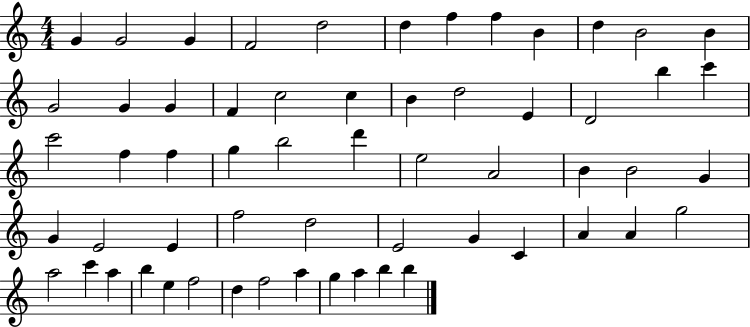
G4/q G4/h G4/q F4/h D5/h D5/q F5/q F5/q B4/q D5/q B4/h B4/q G4/h G4/q G4/q F4/q C5/h C5/q B4/q D5/h E4/q D4/h B5/q C6/q C6/h F5/q F5/q G5/q B5/h D6/q E5/h A4/h B4/q B4/h G4/q G4/q E4/h E4/q F5/h D5/h E4/h G4/q C4/q A4/q A4/q G5/h A5/h C6/q A5/q B5/q E5/q F5/h D5/q F5/h A5/q G5/q A5/q B5/q B5/q